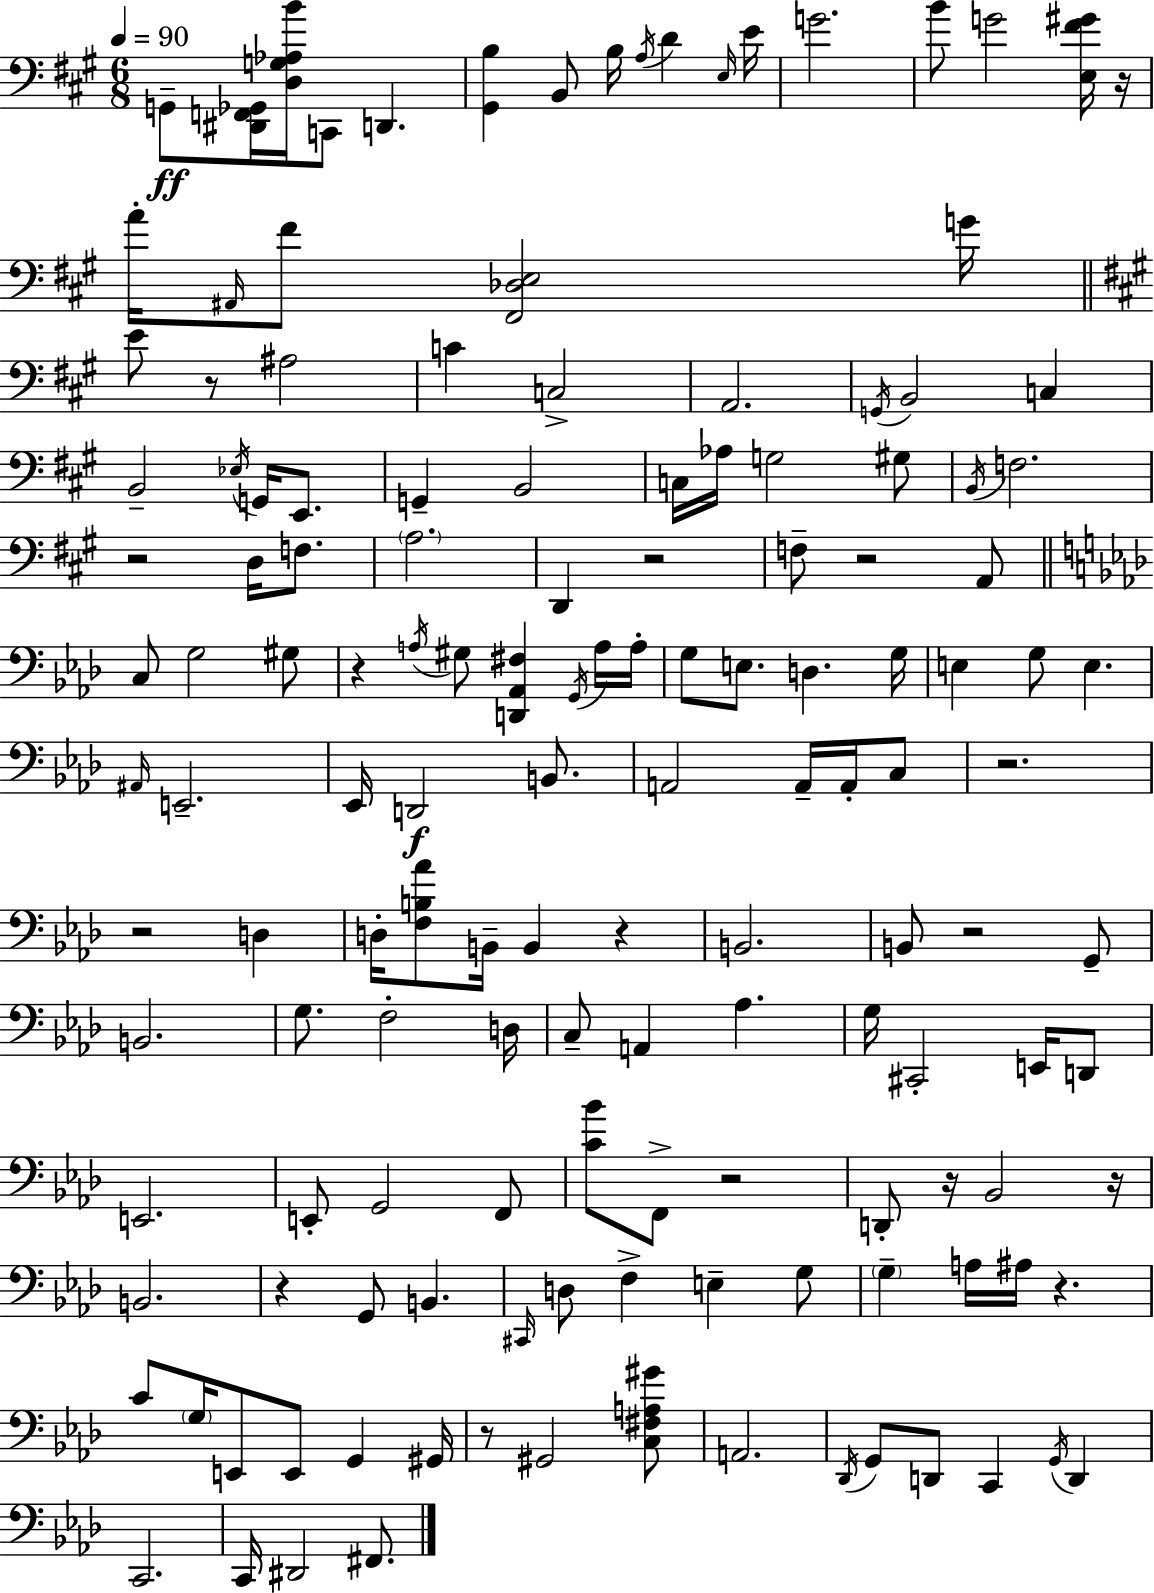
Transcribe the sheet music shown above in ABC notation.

X:1
T:
M:6/8
L:1/8
Q:1/4=90
K:A clef=bass
!ff!!tenuto!=G,, [^D,,=F,,_G,,]/2 [=D,=G,_A,B]/2 =C,, =D,,3 | [G,,B,]2 B,, B,/2 {/A,/2} D2 {E,/2} E/2 | =G6 | B =G4 [E,F^G]/2 z/2 |
.A/2 {^A,,/2} F [F,,_D,E,]4 =G/2 ||
K:A clef=bass
E z ^A,4 | =C2 !accent!=C,4 | A,,6 | {/=G,,/2} B,,4 =C,2 |
!tenuto!B,,4 {/_E,/2} =G,,/2 =E,,3/2 | !tenuto!=G,,2 B,,4 | =C,/2 _A,/2 =G,4 ^G, | {/B,,/2} =F,6 |
z4 D,/2 =F,3/2 | A,6 | D,,2 z4 | !tenuto!=F, z4 A,, ||
K:Fm clef=bass
C, G,4 ^G, | z2 {/=A,/2} ^G, [=D,,_A,,^F,]2 {/=G,,/2} =A,/2 .=A,/2 | G, =E,3/2 =D,3 G,/2 | =E,2 G, =E,3 |
{^A,,/2} !tenuto!=E,,6 | E,,/2 !f!=D,,4 =B,,3/2 | =A,,4 !tenuto!=A,,/2 .=A,,/2 C, | z6 |
z4 =D,2 | .=D,/2 [F,=B,A] !tenuto!=B,,/2 =B,,2 z2 | =B,,6 | =B,, z4 !tenuto!G,, |
=B,,6 | G,3/2 .F,4 =D,/2 | !tenuto!C, =A,,2 _A,3 | G,/2 .^C,,4 =E,,/2 =D,, |
=E,,6 | .=E,, G,,4 F,, | [CB] !accent!F,, z4 | .=D,, z/2 B,,4 z/2 |
=B,,6 | z2 G,, =B,,3 | {^C,,/2} =D, !accent!F,2 !tenuto!=E,2 G, | !tenuto!G,2 =A,/2 ^A,/2 z3 |
C G,/2 =E,, =E,, G,,2 ^G,,/2 | z ^G,,4 [C,^F,=A,^G] | =A,,6 | {/D,,/2} G,, =D,, C,,2 {/G,,/2} =D,,2 |
C,,6 | C,,/2 ^D,,4 ^F,,3/2 |]